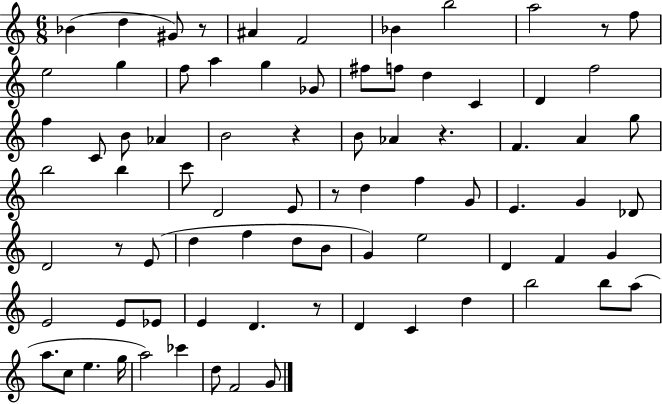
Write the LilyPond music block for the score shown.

{
  \clef treble
  \numericTimeSignature
  \time 6/8
  \key c \major
  bes'4( d''4 gis'8) r8 | ais'4 f'2 | bes'4 b''2 | a''2 r8 f''8 | \break e''2 g''4 | f''8 a''4 g''4 ges'8 | fis''8 f''8 d''4 c'4 | d'4 f''2 | \break f''4 c'8 b'8 aes'4 | b'2 r4 | b'8 aes'4 r4. | f'4. a'4 g''8 | \break b''2 b''4 | c'''8 d'2 e'8 | r8 d''4 f''4 g'8 | e'4. g'4 des'8 | \break d'2 r8 e'8( | d''4 f''4 d''8 b'8 | g'4) e''2 | d'4 f'4 g'4 | \break e'2 e'8 ees'8 | e'4 d'4. r8 | d'4 c'4 d''4 | b''2 b''8 a''8( | \break a''8. c''8 e''4. g''16 | a''2) ces'''4 | d''8 f'2 g'8 | \bar "|."
}